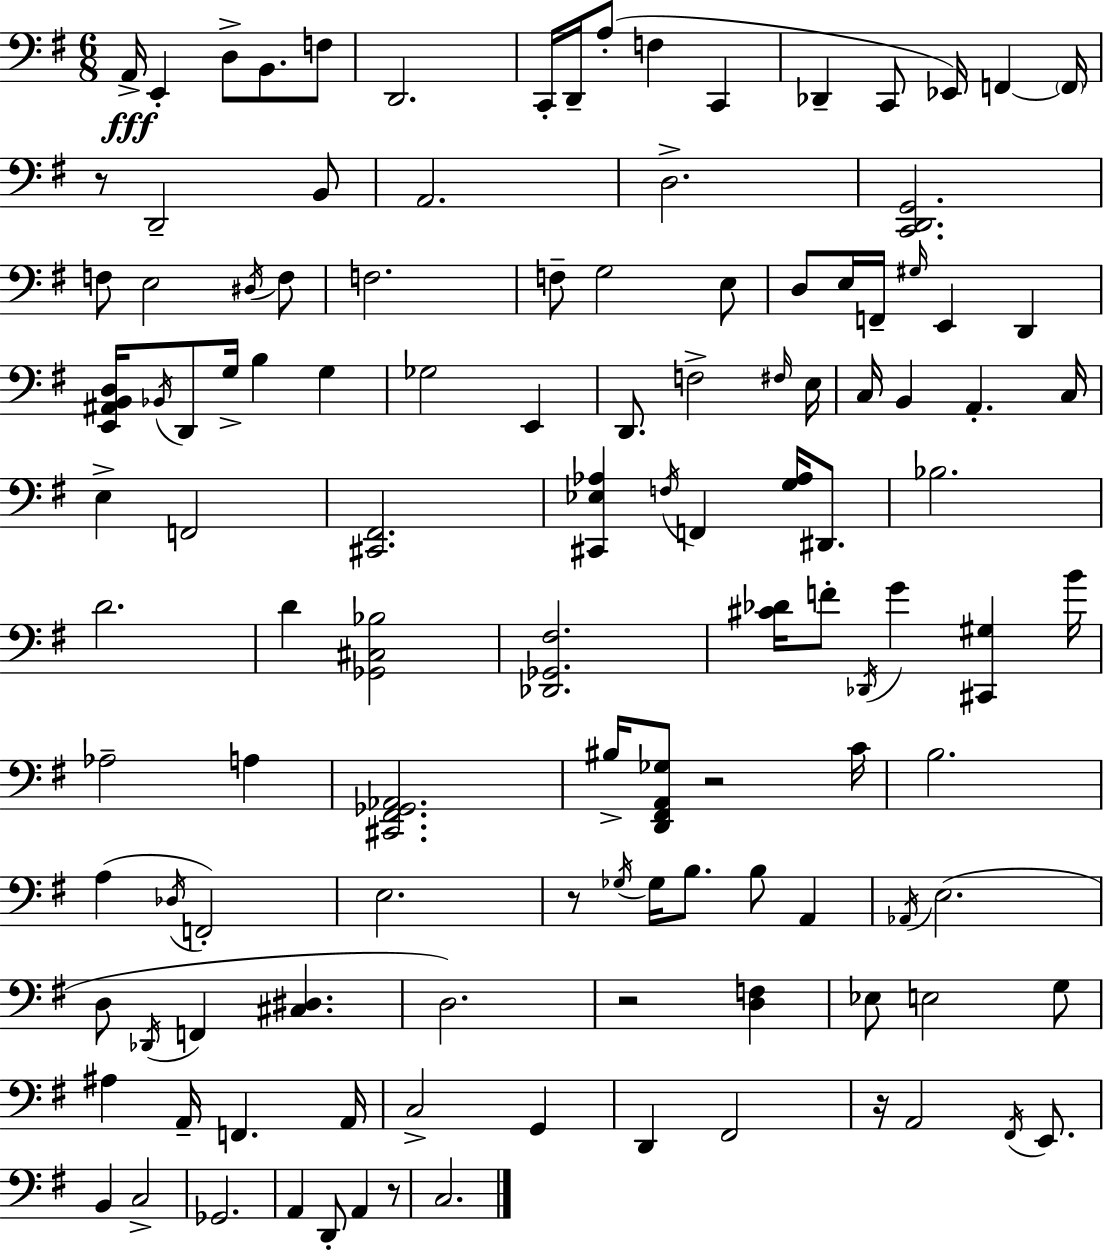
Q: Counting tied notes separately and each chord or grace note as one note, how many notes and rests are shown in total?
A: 121